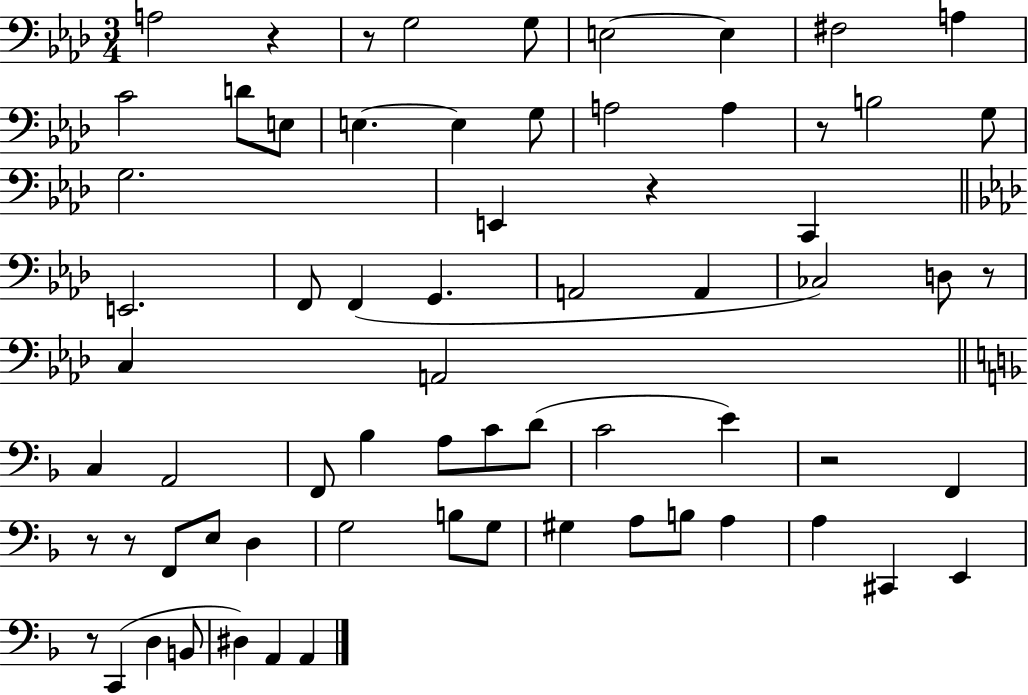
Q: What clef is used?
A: bass